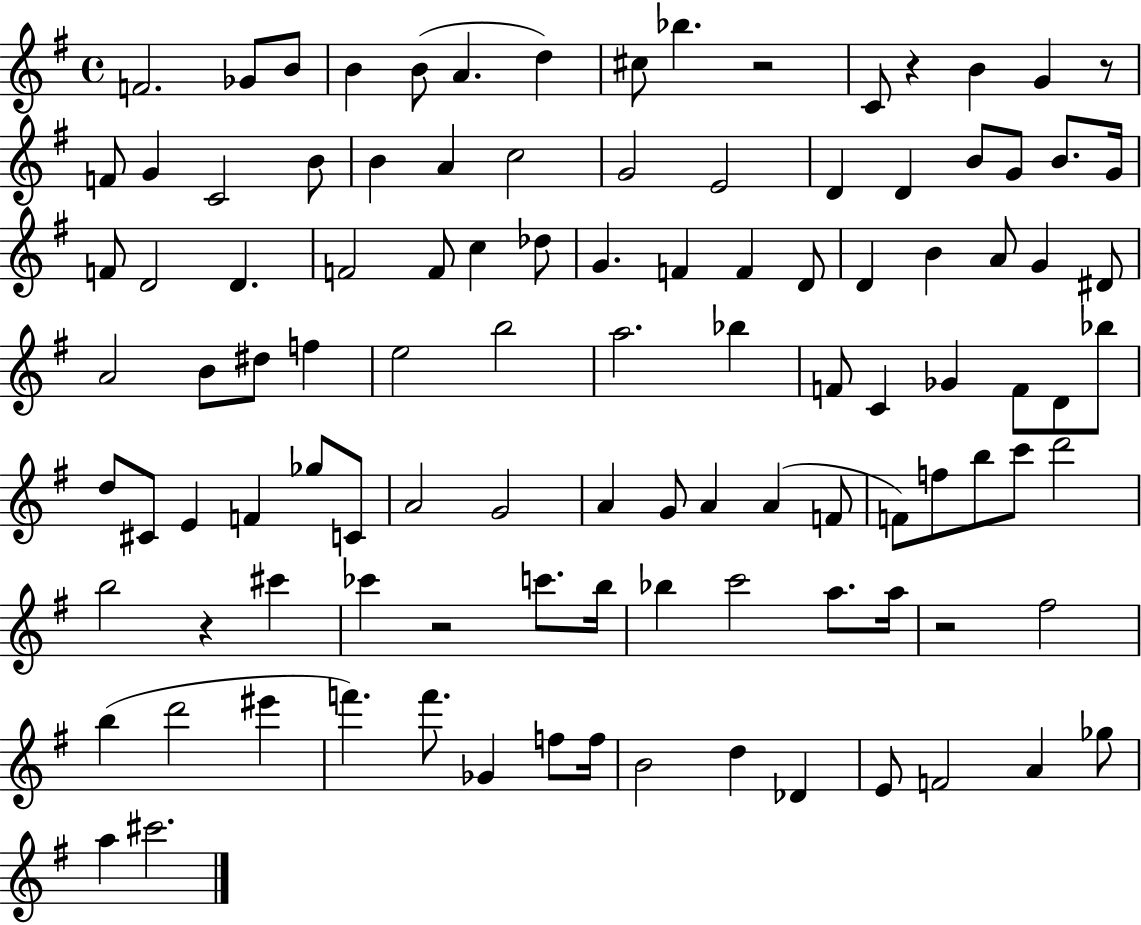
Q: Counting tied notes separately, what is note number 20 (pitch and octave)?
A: G4